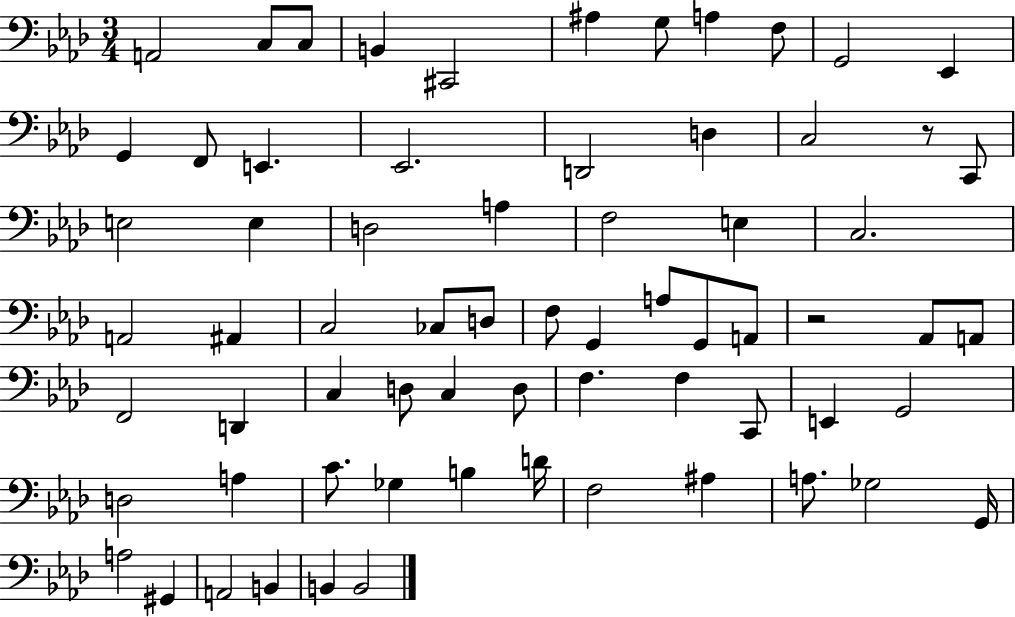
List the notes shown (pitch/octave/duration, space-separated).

A2/h C3/e C3/e B2/q C#2/h A#3/q G3/e A3/q F3/e G2/h Eb2/q G2/q F2/e E2/q. Eb2/h. D2/h D3/q C3/h R/e C2/e E3/h E3/q D3/h A3/q F3/h E3/q C3/h. A2/h A#2/q C3/h Cb3/e D3/e F3/e G2/q A3/e G2/e A2/e R/h Ab2/e A2/e F2/h D2/q C3/q D3/e C3/q D3/e F3/q. F3/q C2/e E2/q G2/h D3/h A3/q C4/e. Gb3/q B3/q D4/s F3/h A#3/q A3/e. Gb3/h G2/s A3/h G#2/q A2/h B2/q B2/q B2/h